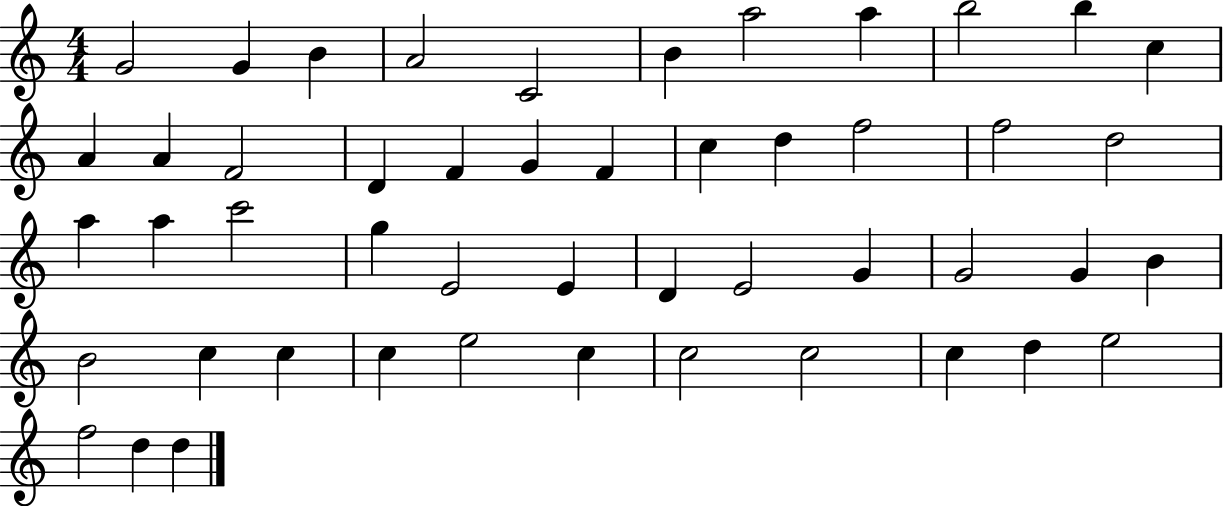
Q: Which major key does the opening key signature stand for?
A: C major